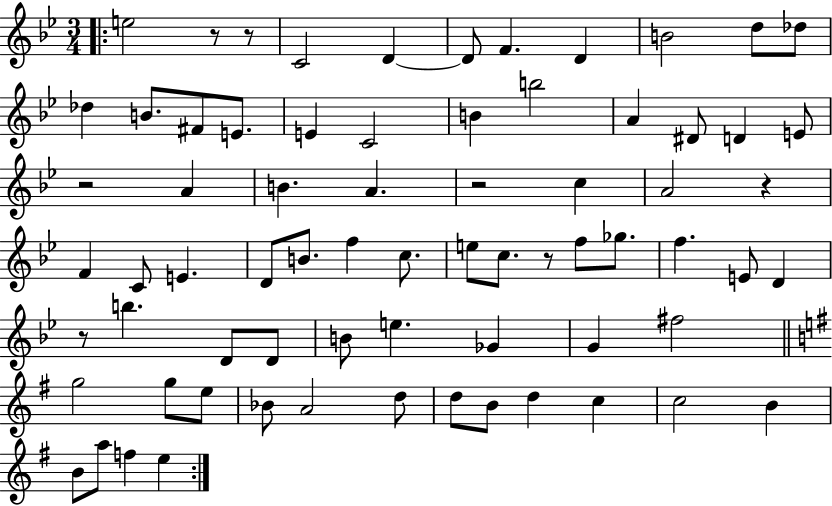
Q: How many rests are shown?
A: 7